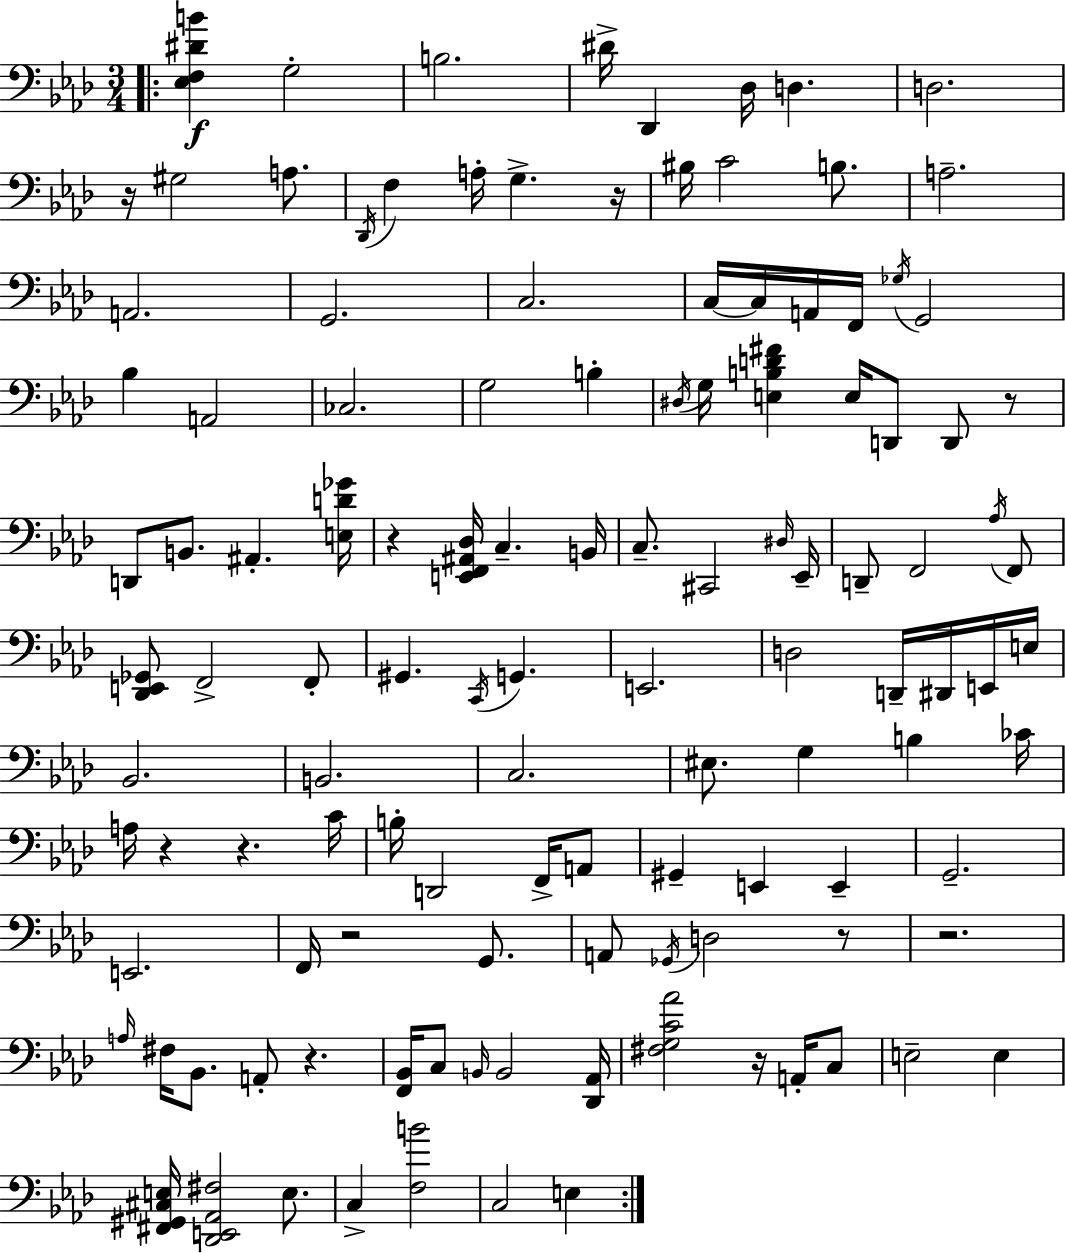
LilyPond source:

{
  \clef bass
  \numericTimeSignature
  \time 3/4
  \key aes \major
  \repeat volta 2 { \bar ".|:" <ees f dis' b'>4\f g2-. | b2. | dis'16-> des,4 des16 d4. | d2. | \break r16 gis2 a8. | \acciaccatura { des,16 } f4 a16-. g4.-> r16 | bis16 c'2 b8. | a2.-- | \break a,2. | g,2. | c2. | c16~ c16 a,16 f,16 \acciaccatura { ges16 } g,2 | \break bes4 a,2 | ces2. | g2 b4-. | \acciaccatura { dis16 } g16 <e b d' fis'>4 e16 d,8 d,8 r8 | \break d,8 b,8. ais,4.-. <e d' ges'>16 | r4 <e, f, ais, des>16 c4.-- b,16 | c8.-- cis,2 \grace { dis16 } ees,16-- | d,8-- f,2 \acciaccatura { aes16 } f,8 | \break <des, e, ges,>8 f,2-> f,8-. | gis,4. \acciaccatura { c,16 } g,4. | e,2. | d2 d,16-- dis,16 e,16 e16 | \break bes,2. | b,2. | c2. | eis8. g4 b4 ces'16 | \break a16 r4 r4. c'16 | b16-. d,2 f,16-> a,8 | gis,4-- e,4 e,4-- | g,2.-- | \break e,2. | f,16 r2 g,8. | a,8 \acciaccatura { ges,16 } d2 r8 | r2. | \break \grace { a16 } fis16 bes,8. a,8-. r4. | <f, bes,>16 c8 \grace { b,16 } b,2 <des, aes,>16 | <fis g c' aes'>2 r16 a,16-. c8 | e2-- e4 | \break <fis, gis, cis e>16 <des, e, aes, fis>2 e8. | c4-> <f b'>2 | c2 e4 | }
}